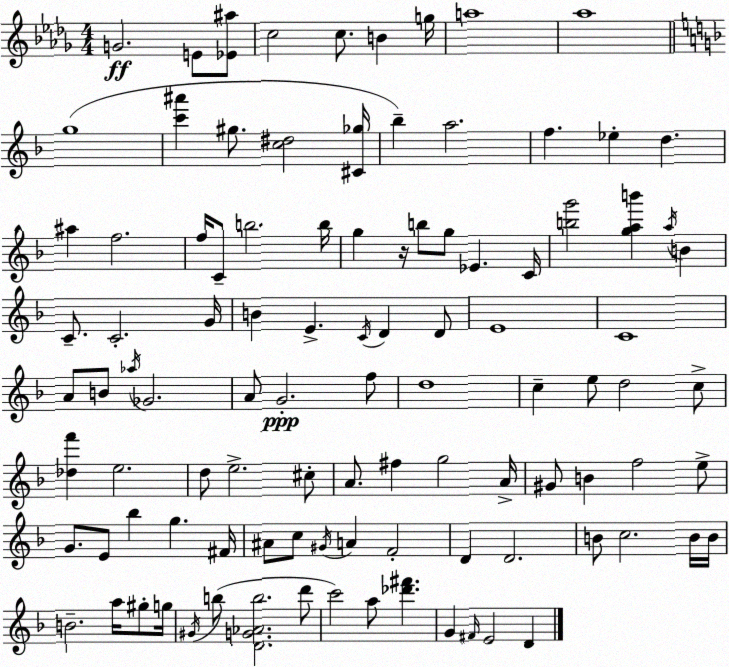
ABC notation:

X:1
T:
M:4/4
L:1/8
K:Bbm
!ff!=G6 =E [_E^a] | c4 c3/2 =B2 =g/2 | =a8 | a8 ||
K:F
(g8 | [c'^a']2 ^g3/2 [c^d]4 [^C_g]/2 | !tenuto!b2) a6 | f3 ._e2 d3 |
^a2 f6 | f/2 !tenuto!C =b6 =b/2 | g2 z/2 =b g _E3 C/2 | [=bg']4 [ga=b']2 {/a/2} =B2 |
!tenuto!C3/2 .C6 G/2 | =B2 !accent!E3 {/C/2} D2 D | E8 | C8 |
A =B {/_a/2} _G6 | A !ppp!.G6 f | d8 | !tenuto!c2 e d4 !accent!c |
[_df']2 e6 | d !accent!e6 .^c | A3/2 ^f2 g4 !accent!A/2 | ^G =B2 f4 !accent!e |
G3/2 E b2 g3 ^F/2 | ^A c {/^G/2} =A2 .F4 | D2 D6 | =B c6 =B/2 =B/2 |
!tenuto!=B6 a/2 .^g =g/2 | {/^G/2} (=b [D=G_A=b]6 d' | c'4) a [_d'^f']3 | G2 {^F/2} E4 D2 |]